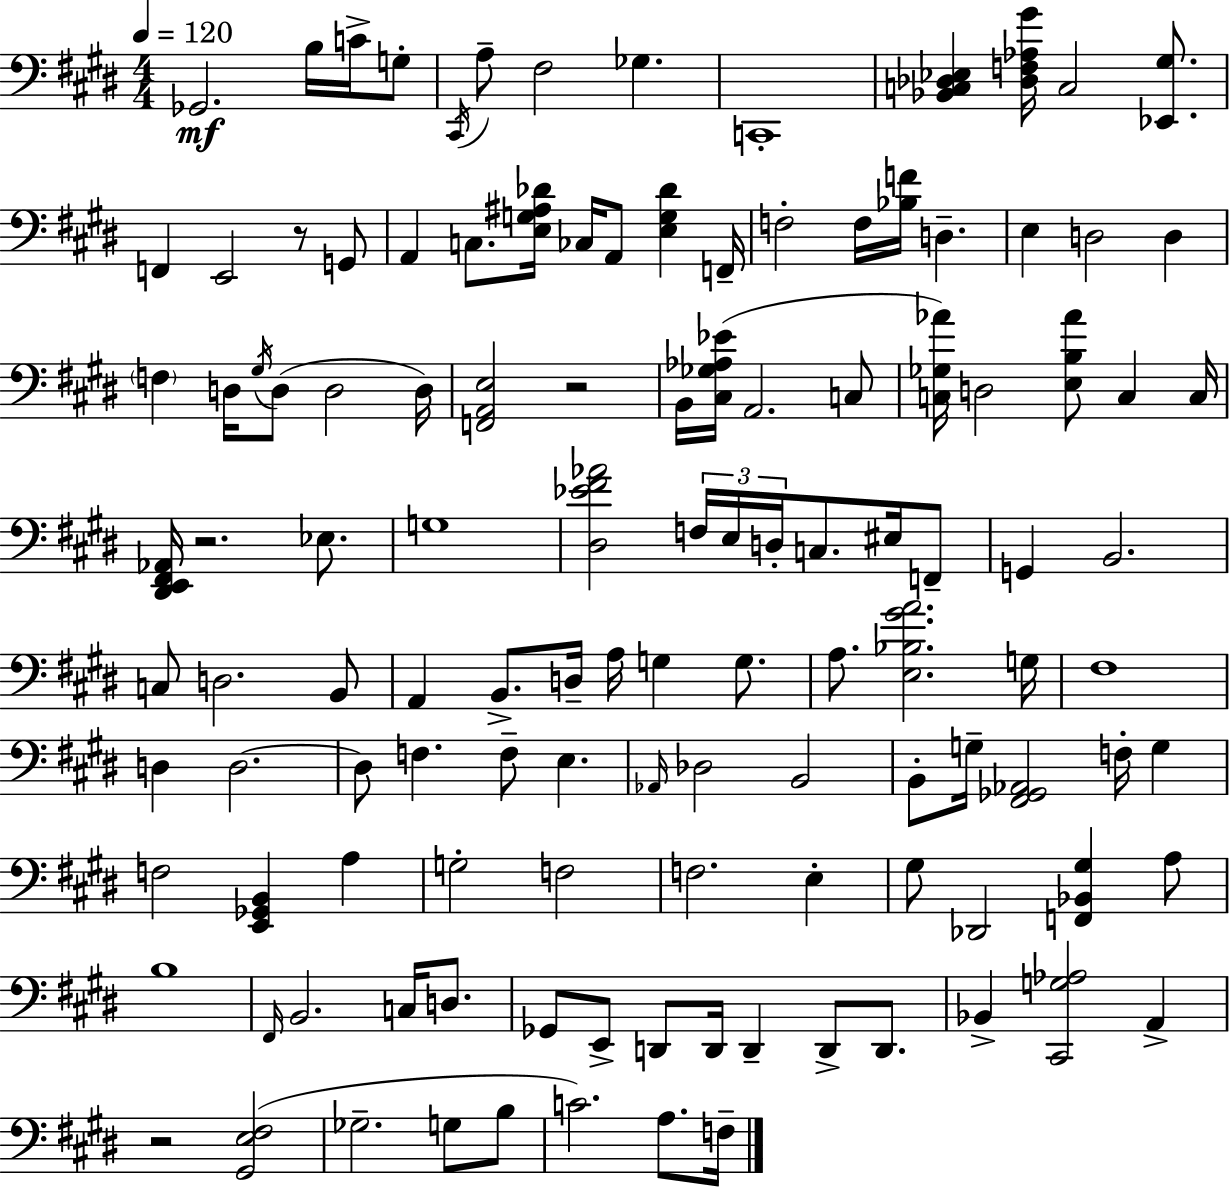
{
  \clef bass
  \numericTimeSignature
  \time 4/4
  \key e \major
  \tempo 4 = 120
  ges,2.\mf b16 c'16-> g8-. | \acciaccatura { cis,16 } a8-- fis2 ges4. | c,1-. | <bes, c des ees>4 <des f aes gis'>16 c2 <ees, gis>8. | \break f,4 e,2 r8 g,8 | a,4 c8. <e g ais des'>16 ces16 a,8 <e g des'>4 f,16-- | f2-. f16 <bes f'>16 d4.-- | e4 d2 d4 | \break \parenthesize f4 d16 \acciaccatura { gis16 }( d8 d2 d16) | <f, a, e>2 r2 | b,16 <cis ges aes ees'>16( a,2. c8 | <c ges aes'>16) d2 <e b aes'>8 c4 c16 | \break <dis, e, fis, aes,>16 r2. ees8. | g1 | <dis ees' fis' aes'>2 \tuplet 3/2 { f16 e16 d16-. } c8. eis16 f,8-- | g,4 b,2. | \break c8 d2. b,8 | a,4 b,8.-> d16-- a16 g4 g8. | a8. <e bes gis' a'>2. g16 | fis1 | \break d4 d2.~ | d8 f4. f8-- e4. | \grace { aes,16 } des2 b,2 | b,8-. g16-- <fis, ges, aes,>2 f16-. g4 | \break f2 <e, ges, b,>4 a4 | g2-. f2 | f2. e4-. | gis8 des,2 <f, bes, gis>4 a8 | \break b1 | \grace { fis,16 } b,2. c16 d8. | ges,8 e,8-> d,8 d,16 d,4-- d,8-> d,8. | bes,4-> <cis, g aes>2 a,4-> | \break r2 <gis, e fis>2( | ges2.-- g8 b8 | c'2.) a8. f16-- | \bar "|."
}